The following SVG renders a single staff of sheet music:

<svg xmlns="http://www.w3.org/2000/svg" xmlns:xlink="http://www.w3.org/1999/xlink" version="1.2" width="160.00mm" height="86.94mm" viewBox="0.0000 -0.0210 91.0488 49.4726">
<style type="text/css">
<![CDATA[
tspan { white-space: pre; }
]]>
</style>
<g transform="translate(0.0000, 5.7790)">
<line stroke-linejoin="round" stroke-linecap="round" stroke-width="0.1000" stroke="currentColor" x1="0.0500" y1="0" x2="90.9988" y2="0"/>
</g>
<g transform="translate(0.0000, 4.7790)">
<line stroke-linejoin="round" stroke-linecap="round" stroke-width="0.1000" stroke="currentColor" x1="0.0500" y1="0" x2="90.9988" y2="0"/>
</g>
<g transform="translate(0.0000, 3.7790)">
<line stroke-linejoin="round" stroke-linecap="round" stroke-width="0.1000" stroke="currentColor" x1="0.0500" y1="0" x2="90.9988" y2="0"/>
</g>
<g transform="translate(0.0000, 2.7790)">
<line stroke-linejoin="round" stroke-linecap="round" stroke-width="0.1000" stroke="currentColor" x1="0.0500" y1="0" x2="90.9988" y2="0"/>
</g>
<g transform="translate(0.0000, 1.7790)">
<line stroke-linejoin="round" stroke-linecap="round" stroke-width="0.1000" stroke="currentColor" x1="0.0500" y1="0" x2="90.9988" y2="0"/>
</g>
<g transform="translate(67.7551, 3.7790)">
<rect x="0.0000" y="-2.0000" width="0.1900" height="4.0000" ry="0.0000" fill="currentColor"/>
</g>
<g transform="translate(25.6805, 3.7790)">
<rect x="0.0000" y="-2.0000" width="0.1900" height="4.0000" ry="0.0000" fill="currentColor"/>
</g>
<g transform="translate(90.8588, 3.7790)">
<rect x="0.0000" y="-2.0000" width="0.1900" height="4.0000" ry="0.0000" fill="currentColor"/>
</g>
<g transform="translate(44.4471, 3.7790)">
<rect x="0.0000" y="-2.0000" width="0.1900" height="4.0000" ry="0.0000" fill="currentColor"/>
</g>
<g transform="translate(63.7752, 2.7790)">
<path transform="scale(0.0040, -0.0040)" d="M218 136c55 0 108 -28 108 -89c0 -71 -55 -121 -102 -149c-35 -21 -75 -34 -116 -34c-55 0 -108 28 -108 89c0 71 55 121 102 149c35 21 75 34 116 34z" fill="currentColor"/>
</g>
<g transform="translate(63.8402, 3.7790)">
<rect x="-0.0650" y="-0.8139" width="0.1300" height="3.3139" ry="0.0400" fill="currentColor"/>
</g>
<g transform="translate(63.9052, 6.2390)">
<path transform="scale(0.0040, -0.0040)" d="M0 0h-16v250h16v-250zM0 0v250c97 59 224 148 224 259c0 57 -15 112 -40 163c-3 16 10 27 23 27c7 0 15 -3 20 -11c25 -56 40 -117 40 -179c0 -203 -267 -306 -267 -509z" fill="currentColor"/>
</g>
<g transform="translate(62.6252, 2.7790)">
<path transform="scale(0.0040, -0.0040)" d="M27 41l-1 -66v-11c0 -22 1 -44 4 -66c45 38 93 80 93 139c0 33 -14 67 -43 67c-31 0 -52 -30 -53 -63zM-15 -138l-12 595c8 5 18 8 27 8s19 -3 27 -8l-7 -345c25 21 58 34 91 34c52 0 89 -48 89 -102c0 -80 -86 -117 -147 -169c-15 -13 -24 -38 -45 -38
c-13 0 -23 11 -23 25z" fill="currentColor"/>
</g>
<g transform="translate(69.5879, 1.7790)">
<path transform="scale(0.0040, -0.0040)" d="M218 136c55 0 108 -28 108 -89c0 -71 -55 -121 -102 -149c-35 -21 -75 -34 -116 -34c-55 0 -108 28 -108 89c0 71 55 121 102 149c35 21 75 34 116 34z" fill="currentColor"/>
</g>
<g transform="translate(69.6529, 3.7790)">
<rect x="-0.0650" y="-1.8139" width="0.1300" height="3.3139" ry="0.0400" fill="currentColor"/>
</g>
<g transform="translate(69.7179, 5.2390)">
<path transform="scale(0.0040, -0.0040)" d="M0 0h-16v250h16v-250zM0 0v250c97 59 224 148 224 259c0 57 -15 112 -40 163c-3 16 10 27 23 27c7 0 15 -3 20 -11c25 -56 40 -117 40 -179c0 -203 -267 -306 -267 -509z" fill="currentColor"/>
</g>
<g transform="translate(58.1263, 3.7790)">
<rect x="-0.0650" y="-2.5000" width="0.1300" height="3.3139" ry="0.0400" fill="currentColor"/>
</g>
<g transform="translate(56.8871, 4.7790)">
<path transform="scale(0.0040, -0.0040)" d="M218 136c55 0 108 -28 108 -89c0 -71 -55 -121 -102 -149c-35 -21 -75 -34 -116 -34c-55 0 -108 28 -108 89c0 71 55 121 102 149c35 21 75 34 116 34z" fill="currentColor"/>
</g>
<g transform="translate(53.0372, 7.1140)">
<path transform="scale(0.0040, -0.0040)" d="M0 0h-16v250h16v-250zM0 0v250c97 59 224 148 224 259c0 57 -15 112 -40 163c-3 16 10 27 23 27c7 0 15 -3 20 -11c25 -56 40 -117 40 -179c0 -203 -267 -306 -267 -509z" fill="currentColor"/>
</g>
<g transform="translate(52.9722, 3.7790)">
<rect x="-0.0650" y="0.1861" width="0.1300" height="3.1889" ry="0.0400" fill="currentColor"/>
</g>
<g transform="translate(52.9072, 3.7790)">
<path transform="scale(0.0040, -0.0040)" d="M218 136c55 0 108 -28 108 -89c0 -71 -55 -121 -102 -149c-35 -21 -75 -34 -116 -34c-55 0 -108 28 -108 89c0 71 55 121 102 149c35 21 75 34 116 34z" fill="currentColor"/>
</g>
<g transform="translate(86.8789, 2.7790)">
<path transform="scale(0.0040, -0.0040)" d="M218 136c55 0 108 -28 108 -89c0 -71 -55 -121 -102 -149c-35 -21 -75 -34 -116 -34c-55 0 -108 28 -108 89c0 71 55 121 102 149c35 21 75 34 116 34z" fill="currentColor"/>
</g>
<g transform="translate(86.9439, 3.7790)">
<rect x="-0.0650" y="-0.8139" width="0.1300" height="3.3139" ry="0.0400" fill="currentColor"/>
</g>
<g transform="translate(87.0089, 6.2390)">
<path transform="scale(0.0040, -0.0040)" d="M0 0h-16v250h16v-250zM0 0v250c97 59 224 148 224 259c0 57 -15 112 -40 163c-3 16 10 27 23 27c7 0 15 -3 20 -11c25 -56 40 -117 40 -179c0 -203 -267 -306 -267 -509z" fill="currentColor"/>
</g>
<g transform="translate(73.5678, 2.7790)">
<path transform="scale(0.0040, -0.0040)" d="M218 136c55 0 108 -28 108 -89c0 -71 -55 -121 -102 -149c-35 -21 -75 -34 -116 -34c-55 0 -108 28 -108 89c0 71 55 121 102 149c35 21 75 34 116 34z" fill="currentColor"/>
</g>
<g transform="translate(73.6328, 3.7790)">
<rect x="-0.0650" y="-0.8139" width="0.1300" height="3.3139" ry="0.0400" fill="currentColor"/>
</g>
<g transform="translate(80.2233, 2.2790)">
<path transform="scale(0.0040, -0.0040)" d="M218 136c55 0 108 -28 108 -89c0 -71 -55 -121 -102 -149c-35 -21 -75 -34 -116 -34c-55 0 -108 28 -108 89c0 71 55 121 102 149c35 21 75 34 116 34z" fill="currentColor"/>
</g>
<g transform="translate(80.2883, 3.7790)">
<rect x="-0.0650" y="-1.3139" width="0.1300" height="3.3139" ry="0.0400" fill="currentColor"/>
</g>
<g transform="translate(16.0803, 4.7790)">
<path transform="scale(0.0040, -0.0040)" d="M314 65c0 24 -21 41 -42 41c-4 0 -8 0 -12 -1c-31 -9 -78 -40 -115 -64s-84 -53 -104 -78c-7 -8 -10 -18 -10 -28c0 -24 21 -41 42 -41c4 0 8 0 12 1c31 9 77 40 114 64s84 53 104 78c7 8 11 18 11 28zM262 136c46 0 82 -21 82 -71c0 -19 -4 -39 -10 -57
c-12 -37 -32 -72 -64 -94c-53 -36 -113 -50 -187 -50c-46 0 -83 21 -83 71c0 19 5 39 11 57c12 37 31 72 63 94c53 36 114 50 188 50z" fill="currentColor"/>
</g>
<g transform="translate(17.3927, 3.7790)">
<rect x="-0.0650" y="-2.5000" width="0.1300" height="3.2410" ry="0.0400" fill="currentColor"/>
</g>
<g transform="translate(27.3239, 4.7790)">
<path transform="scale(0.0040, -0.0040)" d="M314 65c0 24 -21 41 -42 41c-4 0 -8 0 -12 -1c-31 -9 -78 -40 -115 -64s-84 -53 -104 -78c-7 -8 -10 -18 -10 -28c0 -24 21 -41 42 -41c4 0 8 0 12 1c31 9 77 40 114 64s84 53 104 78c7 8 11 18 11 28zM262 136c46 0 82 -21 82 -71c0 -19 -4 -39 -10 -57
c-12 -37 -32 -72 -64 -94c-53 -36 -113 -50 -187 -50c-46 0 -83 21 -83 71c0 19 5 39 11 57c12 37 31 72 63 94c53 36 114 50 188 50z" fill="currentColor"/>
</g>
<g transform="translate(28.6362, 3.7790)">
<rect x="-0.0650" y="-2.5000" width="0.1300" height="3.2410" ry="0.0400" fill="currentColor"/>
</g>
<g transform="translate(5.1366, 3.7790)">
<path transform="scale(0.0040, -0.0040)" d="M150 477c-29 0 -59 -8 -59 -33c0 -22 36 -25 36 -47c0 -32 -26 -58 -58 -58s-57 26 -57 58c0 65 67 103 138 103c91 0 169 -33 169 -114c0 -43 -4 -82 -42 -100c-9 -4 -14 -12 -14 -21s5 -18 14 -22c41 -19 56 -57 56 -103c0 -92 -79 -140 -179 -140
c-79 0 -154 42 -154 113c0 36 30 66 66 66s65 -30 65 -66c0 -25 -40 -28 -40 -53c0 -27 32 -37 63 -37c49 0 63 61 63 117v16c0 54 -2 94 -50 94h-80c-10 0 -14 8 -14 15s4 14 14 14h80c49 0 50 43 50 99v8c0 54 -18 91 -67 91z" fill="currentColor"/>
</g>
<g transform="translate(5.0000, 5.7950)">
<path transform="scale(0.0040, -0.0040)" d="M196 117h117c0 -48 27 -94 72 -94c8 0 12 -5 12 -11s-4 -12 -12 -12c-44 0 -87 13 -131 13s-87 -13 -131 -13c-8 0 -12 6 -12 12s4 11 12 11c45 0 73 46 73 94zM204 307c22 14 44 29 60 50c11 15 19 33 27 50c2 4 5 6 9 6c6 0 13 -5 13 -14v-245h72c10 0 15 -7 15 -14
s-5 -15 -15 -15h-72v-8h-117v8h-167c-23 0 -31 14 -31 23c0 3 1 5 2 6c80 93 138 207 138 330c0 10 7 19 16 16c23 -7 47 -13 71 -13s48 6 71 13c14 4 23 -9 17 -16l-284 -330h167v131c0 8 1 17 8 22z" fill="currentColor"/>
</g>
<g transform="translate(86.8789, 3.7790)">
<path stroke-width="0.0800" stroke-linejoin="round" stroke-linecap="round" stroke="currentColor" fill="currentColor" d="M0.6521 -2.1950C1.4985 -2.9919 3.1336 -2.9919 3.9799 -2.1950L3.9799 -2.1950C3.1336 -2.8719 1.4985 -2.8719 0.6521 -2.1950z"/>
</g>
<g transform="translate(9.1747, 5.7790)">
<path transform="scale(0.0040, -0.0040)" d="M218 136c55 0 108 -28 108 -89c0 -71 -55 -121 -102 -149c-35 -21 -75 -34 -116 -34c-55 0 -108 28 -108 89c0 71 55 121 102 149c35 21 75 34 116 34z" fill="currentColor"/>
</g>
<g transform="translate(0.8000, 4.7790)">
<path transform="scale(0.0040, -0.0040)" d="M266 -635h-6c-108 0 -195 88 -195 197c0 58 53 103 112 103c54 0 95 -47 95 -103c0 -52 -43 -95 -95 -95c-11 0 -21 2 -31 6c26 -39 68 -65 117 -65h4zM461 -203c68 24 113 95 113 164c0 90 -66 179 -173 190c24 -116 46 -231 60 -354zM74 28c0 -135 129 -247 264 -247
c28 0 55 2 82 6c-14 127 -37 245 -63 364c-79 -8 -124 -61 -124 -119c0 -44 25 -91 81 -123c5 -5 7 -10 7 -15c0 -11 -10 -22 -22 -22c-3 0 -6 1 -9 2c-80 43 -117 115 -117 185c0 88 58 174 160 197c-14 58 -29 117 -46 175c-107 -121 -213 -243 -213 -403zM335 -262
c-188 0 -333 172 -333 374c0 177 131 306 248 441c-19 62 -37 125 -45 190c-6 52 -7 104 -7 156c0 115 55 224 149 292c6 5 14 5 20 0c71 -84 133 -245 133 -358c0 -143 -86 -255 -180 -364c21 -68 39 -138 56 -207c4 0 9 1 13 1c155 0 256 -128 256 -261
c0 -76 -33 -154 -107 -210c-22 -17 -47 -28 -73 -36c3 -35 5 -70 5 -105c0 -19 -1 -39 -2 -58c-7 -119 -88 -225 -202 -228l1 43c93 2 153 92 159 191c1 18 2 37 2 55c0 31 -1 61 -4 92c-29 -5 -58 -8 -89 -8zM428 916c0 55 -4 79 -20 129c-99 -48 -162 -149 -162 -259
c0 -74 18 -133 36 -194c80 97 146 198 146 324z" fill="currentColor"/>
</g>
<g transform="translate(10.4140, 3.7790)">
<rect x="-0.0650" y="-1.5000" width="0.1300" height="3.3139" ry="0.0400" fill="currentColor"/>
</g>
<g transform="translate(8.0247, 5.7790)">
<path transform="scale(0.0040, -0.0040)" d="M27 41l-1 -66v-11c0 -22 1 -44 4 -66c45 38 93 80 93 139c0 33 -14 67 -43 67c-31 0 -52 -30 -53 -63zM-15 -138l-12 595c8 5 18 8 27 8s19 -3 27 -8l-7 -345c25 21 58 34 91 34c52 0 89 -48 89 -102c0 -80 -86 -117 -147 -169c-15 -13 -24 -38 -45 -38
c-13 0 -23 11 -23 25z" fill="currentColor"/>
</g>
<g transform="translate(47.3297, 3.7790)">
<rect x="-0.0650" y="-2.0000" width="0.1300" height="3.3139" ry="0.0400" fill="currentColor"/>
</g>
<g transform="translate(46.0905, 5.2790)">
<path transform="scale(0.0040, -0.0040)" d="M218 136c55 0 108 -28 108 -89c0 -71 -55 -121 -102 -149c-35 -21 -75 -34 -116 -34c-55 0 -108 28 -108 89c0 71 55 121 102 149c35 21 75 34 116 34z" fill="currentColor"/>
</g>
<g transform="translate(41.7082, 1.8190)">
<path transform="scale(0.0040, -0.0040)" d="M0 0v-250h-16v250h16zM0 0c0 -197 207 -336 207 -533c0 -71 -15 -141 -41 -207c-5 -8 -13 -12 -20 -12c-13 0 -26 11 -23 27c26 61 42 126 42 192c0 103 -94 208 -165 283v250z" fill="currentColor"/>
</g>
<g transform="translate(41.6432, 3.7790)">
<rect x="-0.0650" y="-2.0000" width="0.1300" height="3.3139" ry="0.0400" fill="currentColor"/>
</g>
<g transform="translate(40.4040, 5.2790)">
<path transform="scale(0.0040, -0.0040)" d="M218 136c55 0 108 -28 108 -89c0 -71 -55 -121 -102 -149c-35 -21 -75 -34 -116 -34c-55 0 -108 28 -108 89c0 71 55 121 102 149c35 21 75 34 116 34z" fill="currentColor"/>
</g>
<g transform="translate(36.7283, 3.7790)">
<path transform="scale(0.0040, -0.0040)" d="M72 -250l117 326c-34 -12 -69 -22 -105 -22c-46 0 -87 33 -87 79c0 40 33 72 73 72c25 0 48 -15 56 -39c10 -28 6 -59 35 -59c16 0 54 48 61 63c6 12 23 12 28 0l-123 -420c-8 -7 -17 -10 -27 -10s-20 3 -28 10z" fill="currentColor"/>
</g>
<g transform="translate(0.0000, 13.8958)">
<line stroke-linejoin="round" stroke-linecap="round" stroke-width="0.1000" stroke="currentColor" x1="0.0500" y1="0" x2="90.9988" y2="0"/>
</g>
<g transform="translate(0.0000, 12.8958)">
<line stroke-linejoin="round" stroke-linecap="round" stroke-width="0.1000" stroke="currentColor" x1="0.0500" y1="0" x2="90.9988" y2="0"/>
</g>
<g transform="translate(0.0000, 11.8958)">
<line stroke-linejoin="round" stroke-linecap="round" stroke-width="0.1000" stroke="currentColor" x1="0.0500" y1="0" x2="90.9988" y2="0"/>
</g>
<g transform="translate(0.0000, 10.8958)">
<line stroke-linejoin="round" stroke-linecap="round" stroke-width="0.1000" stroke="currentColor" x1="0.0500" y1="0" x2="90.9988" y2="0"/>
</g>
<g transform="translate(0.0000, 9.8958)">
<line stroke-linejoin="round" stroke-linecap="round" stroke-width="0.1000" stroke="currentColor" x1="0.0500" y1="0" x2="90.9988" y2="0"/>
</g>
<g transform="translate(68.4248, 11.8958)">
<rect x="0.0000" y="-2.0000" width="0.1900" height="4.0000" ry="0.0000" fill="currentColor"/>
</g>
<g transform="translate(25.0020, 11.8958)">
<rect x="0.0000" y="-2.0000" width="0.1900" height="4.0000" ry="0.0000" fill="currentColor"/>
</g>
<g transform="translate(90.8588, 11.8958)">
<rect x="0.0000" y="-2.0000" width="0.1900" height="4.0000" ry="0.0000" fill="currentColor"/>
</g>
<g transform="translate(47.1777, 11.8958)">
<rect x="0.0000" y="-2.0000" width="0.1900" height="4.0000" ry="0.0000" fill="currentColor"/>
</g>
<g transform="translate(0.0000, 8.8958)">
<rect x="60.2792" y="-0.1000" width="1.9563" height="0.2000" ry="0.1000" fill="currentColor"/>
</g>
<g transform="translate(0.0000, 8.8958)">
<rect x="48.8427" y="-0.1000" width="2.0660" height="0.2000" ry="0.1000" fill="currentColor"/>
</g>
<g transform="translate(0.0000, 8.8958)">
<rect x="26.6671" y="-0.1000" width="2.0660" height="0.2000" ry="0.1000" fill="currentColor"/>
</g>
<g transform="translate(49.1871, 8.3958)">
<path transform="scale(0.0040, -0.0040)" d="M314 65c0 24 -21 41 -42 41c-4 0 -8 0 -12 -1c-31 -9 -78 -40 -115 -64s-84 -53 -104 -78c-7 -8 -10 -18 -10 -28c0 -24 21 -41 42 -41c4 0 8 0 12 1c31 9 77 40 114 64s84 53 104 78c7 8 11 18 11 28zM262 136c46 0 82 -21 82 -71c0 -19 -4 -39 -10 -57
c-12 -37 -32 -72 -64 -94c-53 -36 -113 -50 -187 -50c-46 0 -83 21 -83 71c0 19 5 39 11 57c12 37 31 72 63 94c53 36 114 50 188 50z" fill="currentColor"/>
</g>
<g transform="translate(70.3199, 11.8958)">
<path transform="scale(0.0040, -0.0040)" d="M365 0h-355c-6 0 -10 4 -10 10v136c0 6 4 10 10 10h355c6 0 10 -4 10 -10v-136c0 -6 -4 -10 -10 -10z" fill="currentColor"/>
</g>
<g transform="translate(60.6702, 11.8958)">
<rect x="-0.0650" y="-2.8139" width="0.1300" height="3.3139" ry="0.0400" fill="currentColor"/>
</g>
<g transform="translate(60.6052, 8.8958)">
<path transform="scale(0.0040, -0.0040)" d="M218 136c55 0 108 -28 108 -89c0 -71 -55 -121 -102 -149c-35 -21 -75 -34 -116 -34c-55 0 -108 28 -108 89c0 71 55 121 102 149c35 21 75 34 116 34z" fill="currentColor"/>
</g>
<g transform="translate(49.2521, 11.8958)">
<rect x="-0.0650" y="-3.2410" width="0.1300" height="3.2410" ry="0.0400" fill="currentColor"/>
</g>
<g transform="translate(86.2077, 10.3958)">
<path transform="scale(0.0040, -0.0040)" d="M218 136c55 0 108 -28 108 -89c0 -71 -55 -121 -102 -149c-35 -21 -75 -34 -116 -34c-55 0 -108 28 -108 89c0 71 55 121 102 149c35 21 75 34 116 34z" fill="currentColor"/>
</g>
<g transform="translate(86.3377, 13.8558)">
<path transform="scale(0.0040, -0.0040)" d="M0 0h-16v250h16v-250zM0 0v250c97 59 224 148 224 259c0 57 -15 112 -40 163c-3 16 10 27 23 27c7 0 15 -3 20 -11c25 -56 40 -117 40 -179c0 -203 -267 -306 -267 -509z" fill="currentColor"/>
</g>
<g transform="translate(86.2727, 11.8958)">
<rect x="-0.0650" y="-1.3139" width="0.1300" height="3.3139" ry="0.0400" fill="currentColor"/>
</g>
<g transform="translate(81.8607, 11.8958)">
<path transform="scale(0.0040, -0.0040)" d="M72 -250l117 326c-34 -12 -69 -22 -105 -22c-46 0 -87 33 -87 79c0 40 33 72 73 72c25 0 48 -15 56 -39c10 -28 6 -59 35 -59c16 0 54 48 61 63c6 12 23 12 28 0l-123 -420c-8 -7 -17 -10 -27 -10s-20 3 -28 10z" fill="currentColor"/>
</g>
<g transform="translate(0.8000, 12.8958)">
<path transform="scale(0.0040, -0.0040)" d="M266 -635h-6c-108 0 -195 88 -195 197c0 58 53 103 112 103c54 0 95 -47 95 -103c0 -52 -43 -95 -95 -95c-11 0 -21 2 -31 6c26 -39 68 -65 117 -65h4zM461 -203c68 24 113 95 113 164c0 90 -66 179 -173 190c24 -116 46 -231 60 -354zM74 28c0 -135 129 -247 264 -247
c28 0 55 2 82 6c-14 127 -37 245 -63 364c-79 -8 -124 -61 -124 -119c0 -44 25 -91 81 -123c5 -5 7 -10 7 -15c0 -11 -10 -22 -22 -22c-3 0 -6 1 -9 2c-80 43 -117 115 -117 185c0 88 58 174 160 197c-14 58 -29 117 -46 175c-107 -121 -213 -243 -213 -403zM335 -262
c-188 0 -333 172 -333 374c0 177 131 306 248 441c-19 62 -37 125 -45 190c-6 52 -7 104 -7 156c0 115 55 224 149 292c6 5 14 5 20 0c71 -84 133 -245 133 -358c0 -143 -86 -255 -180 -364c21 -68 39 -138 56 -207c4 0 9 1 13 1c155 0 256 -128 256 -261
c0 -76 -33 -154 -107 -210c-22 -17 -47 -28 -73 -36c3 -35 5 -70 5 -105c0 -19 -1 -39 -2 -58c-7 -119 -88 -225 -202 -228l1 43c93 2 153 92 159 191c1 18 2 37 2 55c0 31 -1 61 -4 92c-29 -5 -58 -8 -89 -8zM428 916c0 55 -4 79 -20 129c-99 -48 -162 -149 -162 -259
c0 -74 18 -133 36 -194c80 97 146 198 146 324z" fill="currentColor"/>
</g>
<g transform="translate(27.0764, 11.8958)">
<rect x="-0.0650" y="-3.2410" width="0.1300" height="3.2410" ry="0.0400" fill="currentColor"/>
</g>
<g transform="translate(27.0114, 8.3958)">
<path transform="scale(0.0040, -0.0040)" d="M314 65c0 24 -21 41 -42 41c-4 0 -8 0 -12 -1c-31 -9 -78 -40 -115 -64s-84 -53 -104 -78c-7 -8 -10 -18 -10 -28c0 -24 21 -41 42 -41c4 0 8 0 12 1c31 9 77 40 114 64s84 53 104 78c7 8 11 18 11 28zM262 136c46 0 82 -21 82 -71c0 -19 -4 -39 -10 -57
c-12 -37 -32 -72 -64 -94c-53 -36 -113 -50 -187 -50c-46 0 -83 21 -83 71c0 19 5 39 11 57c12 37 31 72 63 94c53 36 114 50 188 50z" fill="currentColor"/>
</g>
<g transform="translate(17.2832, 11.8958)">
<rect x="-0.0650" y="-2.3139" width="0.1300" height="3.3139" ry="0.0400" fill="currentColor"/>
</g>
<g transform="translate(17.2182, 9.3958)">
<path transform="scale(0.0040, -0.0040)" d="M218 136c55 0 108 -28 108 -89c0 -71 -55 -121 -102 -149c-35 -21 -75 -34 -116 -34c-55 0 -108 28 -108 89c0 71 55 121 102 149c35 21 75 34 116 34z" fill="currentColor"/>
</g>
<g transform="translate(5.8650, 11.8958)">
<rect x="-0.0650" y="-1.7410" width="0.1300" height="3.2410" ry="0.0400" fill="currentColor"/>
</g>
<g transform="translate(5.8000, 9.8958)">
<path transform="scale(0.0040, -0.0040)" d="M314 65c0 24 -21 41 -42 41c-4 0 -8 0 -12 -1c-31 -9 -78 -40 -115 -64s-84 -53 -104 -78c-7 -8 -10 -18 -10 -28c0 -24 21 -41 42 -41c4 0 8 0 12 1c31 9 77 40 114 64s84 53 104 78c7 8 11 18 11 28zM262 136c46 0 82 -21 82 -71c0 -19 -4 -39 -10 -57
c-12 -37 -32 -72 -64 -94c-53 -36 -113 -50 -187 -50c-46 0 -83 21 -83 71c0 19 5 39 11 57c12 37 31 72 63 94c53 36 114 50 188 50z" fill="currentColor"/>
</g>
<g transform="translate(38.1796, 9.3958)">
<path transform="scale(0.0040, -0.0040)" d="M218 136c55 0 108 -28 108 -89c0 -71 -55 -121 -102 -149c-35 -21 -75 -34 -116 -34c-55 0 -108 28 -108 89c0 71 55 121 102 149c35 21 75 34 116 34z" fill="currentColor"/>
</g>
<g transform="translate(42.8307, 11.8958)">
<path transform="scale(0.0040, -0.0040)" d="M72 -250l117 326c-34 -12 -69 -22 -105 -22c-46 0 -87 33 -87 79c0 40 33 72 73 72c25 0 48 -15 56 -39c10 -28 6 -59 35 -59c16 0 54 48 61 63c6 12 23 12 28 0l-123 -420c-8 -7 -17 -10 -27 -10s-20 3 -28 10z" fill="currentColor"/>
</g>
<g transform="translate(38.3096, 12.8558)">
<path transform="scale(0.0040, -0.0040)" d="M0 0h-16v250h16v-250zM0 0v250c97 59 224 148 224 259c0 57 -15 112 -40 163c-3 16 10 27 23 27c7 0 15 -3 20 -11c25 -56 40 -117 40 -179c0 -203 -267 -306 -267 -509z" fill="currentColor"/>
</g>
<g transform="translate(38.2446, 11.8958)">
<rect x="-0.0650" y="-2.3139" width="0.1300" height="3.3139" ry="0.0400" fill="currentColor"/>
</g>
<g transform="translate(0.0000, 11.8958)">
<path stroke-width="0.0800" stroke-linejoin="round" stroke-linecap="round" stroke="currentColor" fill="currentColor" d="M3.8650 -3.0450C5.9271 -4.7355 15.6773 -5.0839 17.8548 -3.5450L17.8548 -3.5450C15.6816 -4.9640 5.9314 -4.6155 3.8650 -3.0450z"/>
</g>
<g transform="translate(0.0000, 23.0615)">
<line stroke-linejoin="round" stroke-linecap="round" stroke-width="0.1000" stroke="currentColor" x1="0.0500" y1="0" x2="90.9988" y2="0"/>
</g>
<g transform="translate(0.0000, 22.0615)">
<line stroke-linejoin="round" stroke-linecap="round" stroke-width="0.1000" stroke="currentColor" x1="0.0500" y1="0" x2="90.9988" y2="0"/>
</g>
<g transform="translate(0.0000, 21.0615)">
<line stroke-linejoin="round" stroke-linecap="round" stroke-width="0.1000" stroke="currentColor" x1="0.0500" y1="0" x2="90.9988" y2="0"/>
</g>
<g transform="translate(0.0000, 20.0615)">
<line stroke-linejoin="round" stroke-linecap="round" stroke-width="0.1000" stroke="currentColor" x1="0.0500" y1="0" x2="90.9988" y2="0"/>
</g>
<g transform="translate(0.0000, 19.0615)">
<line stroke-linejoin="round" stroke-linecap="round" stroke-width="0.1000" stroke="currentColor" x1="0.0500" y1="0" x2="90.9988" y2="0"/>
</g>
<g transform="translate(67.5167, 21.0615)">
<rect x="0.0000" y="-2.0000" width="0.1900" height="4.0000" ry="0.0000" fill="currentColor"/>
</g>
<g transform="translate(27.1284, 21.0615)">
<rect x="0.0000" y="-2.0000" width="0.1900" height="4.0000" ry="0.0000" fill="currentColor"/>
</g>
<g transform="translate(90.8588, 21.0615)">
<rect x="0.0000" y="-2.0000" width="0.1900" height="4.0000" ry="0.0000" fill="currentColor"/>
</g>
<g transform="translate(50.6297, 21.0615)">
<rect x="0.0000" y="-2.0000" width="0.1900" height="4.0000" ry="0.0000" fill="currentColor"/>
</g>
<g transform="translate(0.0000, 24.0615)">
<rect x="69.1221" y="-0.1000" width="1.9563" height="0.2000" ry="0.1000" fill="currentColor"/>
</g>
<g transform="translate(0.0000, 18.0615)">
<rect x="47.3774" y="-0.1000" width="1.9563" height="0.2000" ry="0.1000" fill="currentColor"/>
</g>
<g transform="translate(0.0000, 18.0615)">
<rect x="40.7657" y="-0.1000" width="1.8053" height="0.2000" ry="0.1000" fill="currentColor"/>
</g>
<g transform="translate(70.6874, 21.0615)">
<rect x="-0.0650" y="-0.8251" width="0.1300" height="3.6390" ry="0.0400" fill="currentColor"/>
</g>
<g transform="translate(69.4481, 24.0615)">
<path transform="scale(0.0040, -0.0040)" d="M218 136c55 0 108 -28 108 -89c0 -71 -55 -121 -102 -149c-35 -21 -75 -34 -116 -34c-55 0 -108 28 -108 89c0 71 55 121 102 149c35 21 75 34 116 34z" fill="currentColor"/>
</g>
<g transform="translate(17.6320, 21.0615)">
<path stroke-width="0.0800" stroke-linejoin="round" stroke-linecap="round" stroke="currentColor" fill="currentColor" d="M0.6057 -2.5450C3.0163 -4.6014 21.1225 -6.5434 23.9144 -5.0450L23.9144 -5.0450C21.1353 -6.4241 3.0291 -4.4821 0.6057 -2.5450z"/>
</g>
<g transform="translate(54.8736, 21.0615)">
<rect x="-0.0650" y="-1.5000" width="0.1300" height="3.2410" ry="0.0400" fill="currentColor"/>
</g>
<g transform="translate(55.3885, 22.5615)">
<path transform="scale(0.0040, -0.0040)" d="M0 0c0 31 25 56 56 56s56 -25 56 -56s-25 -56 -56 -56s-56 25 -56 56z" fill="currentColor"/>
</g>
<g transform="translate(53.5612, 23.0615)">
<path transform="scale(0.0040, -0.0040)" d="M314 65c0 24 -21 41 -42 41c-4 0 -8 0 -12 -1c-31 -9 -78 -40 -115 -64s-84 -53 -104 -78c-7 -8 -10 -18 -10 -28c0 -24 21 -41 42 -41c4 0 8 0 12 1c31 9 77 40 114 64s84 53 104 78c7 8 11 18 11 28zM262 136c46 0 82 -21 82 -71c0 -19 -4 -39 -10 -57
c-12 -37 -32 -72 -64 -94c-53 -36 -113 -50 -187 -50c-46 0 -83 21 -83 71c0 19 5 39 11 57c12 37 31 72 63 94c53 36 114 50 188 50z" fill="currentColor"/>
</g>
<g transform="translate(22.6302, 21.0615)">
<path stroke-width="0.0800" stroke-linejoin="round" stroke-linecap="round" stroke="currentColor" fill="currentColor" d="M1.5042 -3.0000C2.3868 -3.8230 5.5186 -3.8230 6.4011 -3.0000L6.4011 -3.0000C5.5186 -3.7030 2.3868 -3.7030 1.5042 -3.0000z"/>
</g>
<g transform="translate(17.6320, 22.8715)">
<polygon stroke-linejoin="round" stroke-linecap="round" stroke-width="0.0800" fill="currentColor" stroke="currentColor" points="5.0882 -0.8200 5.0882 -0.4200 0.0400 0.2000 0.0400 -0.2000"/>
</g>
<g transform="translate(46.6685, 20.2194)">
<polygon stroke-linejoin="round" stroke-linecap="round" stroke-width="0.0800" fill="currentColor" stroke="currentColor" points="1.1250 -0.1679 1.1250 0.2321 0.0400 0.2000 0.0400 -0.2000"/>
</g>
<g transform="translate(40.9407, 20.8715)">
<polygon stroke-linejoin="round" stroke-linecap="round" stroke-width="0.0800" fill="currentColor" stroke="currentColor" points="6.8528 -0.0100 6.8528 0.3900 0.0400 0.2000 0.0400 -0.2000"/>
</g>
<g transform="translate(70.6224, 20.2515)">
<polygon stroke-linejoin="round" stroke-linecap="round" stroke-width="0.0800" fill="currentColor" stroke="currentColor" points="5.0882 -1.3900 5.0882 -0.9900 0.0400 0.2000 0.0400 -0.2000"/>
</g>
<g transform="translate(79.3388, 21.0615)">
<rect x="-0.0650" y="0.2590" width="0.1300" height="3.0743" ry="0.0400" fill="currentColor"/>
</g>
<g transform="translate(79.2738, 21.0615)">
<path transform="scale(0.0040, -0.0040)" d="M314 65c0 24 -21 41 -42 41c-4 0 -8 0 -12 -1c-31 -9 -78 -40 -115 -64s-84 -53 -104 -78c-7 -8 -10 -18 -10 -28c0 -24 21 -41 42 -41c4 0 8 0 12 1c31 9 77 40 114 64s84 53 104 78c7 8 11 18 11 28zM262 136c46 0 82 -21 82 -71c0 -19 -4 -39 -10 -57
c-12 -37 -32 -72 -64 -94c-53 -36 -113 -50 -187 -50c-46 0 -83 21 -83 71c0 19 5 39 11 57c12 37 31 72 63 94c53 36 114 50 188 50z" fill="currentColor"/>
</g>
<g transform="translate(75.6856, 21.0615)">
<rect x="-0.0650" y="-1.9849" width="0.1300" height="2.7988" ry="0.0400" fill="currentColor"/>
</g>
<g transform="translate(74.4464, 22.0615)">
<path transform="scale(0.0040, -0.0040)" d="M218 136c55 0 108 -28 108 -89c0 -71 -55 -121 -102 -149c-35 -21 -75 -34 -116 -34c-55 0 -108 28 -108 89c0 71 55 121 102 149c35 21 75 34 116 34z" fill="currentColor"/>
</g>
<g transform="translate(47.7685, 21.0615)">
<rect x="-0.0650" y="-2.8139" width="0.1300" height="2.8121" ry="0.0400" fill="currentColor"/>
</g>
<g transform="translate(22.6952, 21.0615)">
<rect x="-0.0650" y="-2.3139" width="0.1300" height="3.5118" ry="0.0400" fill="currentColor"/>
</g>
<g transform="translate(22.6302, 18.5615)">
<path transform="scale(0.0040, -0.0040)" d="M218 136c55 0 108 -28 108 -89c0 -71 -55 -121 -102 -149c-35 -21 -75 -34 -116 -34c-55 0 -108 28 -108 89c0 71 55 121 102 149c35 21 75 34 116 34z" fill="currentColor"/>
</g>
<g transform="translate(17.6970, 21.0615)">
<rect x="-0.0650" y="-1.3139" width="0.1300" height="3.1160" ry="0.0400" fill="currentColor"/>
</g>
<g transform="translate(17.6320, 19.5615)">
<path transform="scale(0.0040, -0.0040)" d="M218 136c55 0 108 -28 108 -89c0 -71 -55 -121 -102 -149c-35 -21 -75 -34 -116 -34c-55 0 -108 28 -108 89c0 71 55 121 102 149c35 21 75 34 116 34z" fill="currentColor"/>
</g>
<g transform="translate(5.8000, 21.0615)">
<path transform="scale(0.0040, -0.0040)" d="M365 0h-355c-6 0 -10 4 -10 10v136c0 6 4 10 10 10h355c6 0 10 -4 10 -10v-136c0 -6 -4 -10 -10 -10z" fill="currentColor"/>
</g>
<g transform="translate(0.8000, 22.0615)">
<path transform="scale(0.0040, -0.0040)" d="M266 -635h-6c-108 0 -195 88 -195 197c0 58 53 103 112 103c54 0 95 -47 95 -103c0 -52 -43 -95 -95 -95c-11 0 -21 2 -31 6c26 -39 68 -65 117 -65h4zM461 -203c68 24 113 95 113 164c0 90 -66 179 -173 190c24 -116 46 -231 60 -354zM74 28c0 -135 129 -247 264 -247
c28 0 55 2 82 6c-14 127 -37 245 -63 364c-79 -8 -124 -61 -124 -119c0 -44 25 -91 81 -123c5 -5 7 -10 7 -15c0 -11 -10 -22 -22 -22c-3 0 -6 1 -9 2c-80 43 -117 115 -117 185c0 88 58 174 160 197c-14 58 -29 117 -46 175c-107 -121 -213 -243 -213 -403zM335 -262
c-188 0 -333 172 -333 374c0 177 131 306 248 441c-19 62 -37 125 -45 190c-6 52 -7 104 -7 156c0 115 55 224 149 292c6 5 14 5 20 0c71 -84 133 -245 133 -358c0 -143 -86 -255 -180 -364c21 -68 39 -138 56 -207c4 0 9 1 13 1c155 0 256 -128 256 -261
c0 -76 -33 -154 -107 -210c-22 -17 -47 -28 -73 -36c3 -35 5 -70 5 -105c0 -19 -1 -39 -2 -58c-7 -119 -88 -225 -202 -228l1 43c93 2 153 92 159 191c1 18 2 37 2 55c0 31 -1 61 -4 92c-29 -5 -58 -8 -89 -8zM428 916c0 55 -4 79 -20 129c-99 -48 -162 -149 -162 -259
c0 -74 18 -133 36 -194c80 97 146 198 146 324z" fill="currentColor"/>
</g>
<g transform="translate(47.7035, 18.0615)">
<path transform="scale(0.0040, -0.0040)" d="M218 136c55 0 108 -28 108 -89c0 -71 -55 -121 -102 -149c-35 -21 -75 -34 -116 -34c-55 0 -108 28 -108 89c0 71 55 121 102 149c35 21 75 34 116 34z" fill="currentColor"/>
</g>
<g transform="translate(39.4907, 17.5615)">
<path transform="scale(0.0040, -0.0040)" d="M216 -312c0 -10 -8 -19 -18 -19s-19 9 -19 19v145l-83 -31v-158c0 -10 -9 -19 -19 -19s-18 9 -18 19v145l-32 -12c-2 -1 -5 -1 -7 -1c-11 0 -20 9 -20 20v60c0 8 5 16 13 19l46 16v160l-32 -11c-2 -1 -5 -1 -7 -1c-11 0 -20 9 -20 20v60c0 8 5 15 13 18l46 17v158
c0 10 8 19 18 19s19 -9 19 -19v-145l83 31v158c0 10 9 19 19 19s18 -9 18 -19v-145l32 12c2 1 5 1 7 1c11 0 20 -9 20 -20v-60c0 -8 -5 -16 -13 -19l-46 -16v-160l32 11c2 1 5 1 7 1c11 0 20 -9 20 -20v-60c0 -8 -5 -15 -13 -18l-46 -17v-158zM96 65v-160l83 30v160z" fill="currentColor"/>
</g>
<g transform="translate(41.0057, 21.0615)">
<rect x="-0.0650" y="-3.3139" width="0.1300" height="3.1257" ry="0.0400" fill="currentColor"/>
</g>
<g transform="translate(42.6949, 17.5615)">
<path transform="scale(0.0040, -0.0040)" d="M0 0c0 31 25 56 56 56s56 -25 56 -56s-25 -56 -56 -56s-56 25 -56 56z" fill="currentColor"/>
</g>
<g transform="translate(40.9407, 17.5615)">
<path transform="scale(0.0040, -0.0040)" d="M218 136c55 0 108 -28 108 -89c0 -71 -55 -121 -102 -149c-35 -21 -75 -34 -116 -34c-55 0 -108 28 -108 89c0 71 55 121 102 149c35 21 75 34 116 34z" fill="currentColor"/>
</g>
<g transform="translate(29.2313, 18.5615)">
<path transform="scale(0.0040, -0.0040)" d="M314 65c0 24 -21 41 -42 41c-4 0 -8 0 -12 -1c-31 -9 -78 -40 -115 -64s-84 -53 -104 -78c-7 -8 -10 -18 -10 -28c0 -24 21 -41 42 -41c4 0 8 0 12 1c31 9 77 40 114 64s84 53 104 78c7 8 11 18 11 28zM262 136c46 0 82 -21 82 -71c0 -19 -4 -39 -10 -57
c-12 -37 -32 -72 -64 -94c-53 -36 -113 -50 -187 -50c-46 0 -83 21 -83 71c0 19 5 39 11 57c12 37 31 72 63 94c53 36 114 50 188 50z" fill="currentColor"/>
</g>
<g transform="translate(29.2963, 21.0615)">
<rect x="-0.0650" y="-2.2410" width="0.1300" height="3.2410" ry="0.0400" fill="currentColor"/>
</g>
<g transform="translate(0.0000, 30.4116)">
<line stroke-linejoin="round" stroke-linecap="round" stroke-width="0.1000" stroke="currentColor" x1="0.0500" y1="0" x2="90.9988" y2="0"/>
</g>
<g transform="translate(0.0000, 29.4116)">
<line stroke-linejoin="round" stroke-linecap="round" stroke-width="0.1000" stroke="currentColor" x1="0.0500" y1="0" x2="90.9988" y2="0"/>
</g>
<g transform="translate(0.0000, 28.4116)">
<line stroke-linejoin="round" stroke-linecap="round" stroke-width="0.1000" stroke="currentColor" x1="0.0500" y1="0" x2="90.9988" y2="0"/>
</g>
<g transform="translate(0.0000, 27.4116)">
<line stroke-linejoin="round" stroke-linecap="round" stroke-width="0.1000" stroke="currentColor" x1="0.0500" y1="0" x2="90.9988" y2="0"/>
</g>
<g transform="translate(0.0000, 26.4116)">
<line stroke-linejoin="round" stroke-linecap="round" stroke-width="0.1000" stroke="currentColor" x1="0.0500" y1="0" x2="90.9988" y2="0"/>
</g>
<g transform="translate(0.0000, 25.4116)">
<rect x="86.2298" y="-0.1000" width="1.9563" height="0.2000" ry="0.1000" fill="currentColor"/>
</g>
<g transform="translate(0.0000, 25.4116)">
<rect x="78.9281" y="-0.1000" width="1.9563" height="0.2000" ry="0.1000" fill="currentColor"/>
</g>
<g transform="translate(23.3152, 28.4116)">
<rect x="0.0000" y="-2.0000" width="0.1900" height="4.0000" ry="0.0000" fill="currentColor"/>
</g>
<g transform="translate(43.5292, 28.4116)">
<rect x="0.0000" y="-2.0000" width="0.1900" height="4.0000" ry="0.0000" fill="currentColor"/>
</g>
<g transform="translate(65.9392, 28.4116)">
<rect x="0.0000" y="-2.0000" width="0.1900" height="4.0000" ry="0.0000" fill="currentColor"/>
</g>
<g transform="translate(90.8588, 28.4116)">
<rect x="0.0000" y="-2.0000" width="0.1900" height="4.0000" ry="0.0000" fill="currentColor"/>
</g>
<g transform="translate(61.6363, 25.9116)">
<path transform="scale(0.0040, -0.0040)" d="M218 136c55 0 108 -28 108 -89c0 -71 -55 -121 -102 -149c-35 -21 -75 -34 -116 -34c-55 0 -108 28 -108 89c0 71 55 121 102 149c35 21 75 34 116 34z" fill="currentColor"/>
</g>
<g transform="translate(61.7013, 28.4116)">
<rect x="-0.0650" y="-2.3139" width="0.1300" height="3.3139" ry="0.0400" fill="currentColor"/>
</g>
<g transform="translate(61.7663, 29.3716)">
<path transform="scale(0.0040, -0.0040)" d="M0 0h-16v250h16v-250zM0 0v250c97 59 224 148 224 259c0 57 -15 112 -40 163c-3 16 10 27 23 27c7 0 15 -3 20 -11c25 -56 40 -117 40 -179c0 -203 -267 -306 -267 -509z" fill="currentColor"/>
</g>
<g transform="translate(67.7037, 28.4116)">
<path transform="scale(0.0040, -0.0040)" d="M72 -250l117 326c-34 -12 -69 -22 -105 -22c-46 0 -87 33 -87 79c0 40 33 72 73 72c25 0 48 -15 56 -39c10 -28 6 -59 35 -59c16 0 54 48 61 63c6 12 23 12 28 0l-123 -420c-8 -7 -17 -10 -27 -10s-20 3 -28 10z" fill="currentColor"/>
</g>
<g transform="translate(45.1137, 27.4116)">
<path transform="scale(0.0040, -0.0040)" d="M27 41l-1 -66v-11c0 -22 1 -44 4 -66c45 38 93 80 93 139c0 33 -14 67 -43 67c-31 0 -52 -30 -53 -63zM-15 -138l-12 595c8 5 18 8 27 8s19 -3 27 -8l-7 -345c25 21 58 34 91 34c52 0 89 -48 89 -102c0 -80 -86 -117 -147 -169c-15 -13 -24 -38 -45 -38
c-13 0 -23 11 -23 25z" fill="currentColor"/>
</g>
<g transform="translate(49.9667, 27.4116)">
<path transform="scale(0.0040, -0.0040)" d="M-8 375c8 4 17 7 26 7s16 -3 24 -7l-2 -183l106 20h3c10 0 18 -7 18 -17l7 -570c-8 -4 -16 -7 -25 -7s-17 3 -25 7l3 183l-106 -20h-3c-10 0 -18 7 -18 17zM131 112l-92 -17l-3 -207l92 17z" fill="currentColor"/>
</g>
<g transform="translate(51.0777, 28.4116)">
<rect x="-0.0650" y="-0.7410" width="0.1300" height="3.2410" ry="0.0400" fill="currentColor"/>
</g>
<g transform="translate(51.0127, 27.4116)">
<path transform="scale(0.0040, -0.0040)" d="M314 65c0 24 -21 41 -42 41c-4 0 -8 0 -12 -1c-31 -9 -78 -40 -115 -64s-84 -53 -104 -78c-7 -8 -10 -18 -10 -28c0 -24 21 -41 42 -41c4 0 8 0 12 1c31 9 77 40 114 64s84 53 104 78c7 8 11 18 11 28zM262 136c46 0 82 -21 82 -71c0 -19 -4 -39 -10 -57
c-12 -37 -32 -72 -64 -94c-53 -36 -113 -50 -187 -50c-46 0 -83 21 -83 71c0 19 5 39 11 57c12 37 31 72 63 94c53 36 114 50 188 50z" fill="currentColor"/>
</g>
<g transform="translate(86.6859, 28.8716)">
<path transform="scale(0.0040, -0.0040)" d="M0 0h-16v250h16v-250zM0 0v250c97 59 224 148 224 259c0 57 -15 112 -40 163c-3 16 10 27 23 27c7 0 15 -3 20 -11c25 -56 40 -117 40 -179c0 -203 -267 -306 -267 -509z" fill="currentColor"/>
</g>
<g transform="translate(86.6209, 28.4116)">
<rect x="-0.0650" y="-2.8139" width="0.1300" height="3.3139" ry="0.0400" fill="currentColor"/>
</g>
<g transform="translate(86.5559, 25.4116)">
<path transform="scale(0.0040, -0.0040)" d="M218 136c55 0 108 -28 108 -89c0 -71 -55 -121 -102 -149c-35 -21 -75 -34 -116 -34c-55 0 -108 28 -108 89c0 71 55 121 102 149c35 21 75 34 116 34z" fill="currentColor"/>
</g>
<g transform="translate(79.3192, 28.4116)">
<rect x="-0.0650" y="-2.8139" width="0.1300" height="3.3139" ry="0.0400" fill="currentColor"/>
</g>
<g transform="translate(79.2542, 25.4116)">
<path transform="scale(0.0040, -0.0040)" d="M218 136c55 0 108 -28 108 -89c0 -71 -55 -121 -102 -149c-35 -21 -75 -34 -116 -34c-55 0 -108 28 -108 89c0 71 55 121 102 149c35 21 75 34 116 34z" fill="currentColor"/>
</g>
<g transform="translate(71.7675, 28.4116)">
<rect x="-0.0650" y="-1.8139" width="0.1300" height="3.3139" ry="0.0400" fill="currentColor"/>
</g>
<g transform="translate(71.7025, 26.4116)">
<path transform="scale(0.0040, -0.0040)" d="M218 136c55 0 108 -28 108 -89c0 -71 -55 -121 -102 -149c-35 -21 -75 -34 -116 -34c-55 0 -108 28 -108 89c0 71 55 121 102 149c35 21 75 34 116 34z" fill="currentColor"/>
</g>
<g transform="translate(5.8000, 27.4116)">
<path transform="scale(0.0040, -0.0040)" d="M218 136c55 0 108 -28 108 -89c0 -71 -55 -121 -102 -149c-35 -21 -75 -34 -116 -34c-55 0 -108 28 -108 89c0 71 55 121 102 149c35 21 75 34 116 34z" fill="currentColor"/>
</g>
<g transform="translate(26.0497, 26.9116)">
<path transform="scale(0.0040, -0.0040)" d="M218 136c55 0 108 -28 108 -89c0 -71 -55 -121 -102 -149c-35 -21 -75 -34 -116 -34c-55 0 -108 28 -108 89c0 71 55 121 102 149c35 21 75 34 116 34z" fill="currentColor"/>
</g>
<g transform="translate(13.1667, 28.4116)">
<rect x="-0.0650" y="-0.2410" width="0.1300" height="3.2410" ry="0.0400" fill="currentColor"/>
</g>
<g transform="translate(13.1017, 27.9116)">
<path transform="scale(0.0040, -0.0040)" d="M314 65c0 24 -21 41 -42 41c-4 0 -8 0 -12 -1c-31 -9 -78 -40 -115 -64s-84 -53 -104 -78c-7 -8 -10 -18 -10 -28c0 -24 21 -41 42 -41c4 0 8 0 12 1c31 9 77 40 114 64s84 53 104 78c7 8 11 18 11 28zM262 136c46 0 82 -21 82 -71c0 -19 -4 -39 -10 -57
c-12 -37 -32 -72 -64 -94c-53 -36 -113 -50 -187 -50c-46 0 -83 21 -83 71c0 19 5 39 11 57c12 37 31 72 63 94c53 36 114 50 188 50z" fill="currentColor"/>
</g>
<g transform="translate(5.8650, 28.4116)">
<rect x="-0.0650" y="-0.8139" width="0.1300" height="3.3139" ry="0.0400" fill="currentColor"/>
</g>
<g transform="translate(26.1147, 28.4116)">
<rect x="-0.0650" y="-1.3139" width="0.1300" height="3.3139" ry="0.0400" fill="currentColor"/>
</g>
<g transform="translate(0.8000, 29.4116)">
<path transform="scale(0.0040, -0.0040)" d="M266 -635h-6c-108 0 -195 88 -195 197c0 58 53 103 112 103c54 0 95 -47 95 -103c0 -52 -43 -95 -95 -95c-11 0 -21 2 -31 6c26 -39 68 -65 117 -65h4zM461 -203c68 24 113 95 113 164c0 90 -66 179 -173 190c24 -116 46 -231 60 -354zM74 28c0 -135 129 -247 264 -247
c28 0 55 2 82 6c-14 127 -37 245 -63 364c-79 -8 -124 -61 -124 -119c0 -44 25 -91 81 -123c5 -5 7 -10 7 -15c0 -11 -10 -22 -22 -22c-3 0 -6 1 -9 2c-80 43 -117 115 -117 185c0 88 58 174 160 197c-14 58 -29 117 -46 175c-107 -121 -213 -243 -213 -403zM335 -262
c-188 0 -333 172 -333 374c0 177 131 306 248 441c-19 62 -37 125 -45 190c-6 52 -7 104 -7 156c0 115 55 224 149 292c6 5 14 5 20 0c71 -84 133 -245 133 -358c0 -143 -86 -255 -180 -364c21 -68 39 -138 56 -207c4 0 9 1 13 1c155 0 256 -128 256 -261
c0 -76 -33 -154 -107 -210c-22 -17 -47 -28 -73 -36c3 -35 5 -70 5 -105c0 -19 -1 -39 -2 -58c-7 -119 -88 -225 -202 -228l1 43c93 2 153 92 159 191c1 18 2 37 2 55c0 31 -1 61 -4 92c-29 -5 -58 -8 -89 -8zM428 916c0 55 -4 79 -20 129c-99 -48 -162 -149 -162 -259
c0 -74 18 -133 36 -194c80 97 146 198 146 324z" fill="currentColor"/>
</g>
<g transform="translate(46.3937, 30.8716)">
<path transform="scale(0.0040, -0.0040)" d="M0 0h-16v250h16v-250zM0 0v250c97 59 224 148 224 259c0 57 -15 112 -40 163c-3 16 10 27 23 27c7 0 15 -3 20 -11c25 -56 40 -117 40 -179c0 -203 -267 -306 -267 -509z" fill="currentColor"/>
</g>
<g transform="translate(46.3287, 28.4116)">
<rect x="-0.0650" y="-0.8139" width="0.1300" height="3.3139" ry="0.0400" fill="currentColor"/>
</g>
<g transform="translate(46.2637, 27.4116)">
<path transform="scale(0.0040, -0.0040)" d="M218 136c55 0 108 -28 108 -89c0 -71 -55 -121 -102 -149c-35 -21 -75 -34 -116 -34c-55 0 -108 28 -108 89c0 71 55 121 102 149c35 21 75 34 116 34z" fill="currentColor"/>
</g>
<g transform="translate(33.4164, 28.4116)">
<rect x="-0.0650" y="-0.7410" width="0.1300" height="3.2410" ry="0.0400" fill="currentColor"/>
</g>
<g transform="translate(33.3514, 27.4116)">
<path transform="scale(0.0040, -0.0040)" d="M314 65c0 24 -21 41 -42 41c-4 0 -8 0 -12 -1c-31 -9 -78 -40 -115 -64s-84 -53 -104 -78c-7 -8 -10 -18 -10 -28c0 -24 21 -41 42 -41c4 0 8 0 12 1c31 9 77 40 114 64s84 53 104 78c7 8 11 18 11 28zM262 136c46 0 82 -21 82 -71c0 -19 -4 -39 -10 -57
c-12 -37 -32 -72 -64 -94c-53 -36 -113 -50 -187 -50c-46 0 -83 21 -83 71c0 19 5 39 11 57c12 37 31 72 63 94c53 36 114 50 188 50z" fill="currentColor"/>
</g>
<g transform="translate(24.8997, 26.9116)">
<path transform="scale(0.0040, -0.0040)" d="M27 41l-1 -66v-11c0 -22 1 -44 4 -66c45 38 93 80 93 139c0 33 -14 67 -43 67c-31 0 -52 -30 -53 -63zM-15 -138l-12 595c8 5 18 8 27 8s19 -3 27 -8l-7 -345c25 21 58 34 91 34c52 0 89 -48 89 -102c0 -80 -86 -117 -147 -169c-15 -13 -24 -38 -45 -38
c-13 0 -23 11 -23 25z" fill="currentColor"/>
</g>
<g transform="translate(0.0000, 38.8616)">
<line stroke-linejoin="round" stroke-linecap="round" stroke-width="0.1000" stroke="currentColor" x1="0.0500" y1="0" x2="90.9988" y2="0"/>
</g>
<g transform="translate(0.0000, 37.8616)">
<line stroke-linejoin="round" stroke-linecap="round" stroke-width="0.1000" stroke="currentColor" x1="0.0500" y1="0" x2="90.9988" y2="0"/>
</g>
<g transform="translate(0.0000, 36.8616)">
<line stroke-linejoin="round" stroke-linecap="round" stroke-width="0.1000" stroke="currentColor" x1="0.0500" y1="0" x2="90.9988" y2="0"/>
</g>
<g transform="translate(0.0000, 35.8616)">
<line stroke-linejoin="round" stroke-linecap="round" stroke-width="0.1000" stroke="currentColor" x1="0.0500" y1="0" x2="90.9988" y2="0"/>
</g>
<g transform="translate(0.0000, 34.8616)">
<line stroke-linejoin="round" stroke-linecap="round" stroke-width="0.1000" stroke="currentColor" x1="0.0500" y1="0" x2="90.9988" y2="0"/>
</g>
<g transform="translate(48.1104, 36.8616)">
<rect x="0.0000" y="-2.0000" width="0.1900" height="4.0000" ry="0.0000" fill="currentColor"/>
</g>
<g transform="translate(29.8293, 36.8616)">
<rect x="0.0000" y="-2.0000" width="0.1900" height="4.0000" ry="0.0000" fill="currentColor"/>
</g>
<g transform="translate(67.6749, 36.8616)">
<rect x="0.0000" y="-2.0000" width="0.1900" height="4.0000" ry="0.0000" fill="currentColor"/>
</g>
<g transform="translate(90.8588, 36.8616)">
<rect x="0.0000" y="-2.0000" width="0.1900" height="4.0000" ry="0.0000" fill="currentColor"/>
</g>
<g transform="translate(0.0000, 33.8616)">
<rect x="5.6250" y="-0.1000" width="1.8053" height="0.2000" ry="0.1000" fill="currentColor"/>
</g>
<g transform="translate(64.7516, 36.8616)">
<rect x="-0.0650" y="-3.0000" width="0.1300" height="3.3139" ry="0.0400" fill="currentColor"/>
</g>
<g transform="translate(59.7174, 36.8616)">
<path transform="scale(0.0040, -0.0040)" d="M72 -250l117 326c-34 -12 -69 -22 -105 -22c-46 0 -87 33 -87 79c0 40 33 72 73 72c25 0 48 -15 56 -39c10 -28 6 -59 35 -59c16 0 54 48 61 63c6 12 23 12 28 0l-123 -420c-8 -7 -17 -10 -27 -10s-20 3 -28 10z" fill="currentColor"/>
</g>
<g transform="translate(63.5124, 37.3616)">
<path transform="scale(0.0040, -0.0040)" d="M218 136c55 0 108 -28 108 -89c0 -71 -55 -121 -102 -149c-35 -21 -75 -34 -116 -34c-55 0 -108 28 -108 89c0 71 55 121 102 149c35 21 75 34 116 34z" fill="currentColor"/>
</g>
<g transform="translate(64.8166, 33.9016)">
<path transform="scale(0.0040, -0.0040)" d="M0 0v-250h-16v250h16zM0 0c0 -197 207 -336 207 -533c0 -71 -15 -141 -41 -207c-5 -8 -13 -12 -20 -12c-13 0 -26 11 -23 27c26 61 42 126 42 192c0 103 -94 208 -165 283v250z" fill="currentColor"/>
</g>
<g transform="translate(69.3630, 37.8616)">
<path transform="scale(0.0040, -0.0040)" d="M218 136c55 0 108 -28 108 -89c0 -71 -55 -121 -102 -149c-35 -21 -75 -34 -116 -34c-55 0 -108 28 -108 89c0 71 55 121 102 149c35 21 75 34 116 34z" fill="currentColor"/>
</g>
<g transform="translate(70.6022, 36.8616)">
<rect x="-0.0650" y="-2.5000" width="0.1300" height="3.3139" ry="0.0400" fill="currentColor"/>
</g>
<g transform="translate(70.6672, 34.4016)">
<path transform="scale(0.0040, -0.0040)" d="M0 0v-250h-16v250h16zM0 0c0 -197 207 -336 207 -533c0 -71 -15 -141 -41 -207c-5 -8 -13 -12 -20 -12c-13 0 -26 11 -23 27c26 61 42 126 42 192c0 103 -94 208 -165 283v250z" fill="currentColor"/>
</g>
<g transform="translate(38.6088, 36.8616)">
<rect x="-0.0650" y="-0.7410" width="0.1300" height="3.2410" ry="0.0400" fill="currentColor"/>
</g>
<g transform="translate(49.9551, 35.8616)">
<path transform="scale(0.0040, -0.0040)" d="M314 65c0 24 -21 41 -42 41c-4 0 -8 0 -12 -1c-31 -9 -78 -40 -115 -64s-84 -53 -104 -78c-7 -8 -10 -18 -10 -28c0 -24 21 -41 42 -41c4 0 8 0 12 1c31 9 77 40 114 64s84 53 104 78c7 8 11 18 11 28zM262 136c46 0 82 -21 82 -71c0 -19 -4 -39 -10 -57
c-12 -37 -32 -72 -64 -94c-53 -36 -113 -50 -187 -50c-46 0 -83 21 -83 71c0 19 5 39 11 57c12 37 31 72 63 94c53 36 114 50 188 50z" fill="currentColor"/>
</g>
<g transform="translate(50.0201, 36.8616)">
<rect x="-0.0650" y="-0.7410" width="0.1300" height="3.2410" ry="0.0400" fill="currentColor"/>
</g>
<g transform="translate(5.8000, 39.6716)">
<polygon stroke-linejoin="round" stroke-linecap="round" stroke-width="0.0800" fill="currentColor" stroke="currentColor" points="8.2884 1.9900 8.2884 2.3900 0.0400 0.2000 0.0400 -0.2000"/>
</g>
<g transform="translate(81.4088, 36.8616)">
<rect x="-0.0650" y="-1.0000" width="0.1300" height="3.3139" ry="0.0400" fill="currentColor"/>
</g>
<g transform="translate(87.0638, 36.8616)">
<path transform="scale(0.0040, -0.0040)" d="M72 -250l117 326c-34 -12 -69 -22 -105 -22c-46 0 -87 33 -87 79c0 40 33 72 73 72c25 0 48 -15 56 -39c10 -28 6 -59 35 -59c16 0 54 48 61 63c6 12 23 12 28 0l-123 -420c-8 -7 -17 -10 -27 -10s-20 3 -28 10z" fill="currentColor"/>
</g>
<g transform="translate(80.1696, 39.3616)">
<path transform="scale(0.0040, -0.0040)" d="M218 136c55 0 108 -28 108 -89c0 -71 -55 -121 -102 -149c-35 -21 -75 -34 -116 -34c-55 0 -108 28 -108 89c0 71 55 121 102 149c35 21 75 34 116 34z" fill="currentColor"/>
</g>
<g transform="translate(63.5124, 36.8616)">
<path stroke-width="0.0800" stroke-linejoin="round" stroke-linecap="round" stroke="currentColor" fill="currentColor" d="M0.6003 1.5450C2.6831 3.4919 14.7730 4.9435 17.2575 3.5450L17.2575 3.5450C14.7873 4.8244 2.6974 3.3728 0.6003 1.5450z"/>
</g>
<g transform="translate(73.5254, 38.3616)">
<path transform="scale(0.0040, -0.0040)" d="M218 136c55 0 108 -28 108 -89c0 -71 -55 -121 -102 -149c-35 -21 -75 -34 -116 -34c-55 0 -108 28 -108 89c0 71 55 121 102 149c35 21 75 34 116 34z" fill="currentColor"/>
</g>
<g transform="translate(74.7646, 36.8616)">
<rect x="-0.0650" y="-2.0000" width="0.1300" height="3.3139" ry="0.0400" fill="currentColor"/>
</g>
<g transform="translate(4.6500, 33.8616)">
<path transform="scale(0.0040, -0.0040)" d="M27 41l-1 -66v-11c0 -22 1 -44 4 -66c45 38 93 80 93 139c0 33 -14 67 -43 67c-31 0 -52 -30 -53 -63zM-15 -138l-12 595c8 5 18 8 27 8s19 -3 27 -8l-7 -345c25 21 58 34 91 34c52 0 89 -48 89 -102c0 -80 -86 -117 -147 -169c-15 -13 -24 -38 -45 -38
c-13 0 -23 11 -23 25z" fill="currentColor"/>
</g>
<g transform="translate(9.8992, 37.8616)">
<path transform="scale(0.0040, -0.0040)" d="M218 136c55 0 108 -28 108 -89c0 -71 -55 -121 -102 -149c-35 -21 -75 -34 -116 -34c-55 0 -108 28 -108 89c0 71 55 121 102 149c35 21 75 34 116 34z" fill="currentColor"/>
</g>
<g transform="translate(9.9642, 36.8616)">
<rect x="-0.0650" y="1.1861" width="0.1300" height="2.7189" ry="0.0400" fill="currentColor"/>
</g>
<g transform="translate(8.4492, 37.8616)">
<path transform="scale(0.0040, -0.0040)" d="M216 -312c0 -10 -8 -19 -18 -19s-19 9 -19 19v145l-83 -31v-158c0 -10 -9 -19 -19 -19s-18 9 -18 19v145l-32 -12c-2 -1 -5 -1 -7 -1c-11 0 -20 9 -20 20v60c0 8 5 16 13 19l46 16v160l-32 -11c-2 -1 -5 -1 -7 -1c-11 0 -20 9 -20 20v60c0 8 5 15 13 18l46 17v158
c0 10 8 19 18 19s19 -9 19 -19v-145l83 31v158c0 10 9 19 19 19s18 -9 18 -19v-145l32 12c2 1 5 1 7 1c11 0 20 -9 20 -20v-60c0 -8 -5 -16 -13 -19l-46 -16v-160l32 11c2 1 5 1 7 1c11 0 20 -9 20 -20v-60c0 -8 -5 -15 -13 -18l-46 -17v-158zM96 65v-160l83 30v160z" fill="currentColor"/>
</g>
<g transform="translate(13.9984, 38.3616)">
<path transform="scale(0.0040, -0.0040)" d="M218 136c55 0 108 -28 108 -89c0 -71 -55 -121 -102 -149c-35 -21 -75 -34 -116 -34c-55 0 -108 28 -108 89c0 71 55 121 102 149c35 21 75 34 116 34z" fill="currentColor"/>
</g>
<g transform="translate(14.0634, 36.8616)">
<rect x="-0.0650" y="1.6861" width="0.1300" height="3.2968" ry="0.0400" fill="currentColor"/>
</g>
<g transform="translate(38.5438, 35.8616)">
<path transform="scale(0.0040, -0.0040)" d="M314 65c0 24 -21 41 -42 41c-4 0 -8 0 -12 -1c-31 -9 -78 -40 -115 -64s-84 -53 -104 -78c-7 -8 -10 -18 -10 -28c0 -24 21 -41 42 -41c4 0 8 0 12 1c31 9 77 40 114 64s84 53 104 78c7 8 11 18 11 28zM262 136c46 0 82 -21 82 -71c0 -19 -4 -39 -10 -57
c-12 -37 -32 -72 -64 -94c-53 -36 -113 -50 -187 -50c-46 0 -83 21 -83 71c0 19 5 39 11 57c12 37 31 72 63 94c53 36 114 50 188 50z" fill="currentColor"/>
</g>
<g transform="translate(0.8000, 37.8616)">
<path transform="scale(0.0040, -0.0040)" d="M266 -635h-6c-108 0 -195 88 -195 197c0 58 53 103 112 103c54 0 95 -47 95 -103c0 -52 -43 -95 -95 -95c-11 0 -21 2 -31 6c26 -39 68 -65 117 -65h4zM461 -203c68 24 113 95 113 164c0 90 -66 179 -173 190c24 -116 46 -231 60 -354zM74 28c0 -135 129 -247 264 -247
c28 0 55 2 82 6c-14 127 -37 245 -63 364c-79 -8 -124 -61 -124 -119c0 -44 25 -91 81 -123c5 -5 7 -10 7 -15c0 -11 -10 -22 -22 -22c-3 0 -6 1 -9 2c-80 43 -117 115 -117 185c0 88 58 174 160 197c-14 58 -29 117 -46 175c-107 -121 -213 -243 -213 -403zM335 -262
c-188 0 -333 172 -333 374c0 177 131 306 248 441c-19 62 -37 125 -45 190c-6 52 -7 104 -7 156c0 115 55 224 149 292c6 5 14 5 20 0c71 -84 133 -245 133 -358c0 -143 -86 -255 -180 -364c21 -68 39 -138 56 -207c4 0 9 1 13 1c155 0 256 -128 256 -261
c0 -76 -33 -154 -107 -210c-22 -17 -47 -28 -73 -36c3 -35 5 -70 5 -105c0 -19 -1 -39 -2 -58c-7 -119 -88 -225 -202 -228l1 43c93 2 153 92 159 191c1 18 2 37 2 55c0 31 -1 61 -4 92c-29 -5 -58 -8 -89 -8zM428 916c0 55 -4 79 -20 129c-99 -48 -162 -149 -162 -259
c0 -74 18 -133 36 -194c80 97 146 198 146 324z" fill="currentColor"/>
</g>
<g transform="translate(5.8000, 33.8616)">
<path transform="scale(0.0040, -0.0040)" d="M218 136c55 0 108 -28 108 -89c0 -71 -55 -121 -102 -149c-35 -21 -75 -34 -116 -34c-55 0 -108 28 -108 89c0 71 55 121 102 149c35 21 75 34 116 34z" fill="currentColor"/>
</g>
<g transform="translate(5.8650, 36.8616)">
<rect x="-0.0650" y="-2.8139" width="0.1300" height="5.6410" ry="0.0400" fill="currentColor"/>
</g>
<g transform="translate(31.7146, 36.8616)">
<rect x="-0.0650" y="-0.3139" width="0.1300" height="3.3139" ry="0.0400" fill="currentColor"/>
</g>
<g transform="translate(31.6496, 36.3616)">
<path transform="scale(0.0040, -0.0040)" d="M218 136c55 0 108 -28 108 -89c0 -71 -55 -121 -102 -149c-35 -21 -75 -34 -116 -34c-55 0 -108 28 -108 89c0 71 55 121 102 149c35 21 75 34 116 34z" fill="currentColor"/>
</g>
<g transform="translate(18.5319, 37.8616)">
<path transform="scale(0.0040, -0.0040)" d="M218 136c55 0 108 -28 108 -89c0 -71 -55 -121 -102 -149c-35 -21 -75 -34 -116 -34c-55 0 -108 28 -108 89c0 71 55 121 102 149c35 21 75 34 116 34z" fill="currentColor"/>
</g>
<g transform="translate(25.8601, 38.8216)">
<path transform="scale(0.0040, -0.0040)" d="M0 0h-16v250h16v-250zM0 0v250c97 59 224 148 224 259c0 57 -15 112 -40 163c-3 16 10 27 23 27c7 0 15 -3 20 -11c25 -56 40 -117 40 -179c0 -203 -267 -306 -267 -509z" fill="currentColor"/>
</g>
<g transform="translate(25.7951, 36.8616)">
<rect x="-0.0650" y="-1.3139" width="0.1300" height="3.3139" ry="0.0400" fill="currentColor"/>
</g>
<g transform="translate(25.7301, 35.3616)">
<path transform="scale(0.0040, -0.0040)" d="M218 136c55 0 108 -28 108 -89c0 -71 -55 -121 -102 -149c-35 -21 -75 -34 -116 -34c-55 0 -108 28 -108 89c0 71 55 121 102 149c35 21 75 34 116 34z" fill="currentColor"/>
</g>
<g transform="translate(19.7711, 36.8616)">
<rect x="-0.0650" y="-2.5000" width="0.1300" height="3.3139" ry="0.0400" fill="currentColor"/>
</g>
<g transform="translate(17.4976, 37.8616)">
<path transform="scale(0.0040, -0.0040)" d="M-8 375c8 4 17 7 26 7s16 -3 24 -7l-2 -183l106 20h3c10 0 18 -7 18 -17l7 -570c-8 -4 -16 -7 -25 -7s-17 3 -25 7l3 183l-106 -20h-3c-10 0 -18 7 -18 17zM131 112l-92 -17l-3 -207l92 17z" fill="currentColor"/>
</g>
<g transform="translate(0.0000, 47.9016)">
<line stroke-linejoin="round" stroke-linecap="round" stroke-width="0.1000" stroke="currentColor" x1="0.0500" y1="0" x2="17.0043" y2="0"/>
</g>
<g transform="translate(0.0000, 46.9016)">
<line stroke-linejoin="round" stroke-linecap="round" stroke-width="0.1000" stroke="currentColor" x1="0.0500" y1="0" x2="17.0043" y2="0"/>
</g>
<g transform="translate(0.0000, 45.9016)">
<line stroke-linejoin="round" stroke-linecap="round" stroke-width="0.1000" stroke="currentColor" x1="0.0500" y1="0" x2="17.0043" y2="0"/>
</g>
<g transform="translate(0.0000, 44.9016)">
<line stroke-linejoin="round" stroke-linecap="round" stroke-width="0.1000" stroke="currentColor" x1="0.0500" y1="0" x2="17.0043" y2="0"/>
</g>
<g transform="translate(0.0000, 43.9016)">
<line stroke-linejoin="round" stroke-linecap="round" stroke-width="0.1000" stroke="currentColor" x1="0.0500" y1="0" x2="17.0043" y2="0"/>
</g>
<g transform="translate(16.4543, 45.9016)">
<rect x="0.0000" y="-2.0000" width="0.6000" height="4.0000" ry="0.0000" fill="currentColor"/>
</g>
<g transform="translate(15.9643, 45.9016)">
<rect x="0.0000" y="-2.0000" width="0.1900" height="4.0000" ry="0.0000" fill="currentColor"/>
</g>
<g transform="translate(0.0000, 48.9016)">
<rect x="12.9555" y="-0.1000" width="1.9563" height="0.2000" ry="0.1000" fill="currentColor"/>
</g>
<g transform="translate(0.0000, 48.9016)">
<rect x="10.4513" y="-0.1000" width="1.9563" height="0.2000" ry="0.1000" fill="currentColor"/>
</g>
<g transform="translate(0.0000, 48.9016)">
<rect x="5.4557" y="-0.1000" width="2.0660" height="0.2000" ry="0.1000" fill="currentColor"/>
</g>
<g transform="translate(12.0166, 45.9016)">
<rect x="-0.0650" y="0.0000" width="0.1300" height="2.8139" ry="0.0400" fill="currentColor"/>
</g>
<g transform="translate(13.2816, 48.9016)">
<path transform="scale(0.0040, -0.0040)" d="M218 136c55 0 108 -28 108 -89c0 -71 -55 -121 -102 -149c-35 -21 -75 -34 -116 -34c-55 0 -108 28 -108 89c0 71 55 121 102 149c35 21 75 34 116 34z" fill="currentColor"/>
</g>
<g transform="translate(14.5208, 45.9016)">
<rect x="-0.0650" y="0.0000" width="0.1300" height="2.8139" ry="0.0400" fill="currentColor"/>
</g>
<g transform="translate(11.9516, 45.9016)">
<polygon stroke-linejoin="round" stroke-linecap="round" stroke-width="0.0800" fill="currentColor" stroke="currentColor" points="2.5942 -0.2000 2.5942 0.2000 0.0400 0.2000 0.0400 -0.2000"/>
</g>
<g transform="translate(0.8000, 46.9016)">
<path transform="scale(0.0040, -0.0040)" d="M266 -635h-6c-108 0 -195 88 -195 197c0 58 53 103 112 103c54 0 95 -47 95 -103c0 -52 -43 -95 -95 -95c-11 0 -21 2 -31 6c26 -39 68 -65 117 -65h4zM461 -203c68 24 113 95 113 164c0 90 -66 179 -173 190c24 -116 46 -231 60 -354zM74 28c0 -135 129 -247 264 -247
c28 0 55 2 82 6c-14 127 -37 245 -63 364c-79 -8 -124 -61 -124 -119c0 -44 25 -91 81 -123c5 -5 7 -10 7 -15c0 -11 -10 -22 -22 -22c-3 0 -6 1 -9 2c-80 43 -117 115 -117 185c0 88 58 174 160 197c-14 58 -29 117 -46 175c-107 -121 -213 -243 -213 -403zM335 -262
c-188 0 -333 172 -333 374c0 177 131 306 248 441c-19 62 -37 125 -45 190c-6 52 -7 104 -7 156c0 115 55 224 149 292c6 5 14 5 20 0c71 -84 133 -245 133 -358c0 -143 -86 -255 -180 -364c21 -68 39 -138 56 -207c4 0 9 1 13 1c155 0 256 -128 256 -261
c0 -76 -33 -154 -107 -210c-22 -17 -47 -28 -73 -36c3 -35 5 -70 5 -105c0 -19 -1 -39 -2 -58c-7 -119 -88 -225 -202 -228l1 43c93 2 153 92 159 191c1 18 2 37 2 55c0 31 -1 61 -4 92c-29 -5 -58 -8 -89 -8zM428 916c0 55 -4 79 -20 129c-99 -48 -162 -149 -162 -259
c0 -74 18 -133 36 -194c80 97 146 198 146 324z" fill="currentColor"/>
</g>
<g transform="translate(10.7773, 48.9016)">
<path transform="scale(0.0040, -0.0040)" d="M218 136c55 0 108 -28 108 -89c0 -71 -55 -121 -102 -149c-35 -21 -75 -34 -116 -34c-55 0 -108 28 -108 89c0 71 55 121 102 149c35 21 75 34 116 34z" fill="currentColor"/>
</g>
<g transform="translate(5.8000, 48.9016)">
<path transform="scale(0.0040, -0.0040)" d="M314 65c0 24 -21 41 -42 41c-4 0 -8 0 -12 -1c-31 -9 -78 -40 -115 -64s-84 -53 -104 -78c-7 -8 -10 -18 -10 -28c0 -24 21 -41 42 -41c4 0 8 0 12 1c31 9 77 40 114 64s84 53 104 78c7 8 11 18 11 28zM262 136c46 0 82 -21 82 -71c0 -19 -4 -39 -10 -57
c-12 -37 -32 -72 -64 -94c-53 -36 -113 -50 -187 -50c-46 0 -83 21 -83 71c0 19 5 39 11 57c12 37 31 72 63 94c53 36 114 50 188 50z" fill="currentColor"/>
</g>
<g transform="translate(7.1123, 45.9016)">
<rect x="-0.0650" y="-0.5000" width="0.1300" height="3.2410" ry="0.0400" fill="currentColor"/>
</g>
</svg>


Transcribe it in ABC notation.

X:1
T:
M:3/4
L:1/8
K:C
_E2 G4 | G4 z F | F2 B G2 _d | f d2 e2 (d |
f4 g2) | b4 g z | b4 a2 | z4 z e |
z4 (e g- | g4 ^b3/2) a/2 | E6 | C G B4 |
d2 c4 | _e2 d4 | _d =d4 g | z f2 a2 a |
_a ^G F =G2 e | c2 d4 | d4 z (A | G F2 D2) z |
C4 C C |]